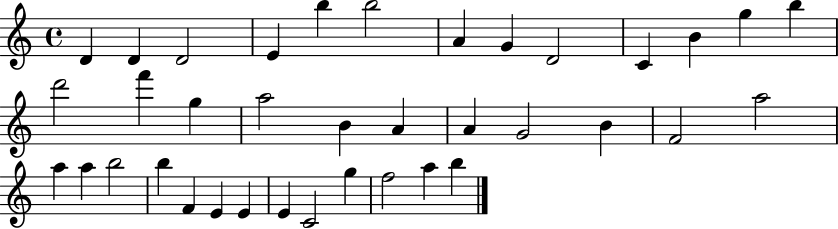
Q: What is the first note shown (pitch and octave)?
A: D4